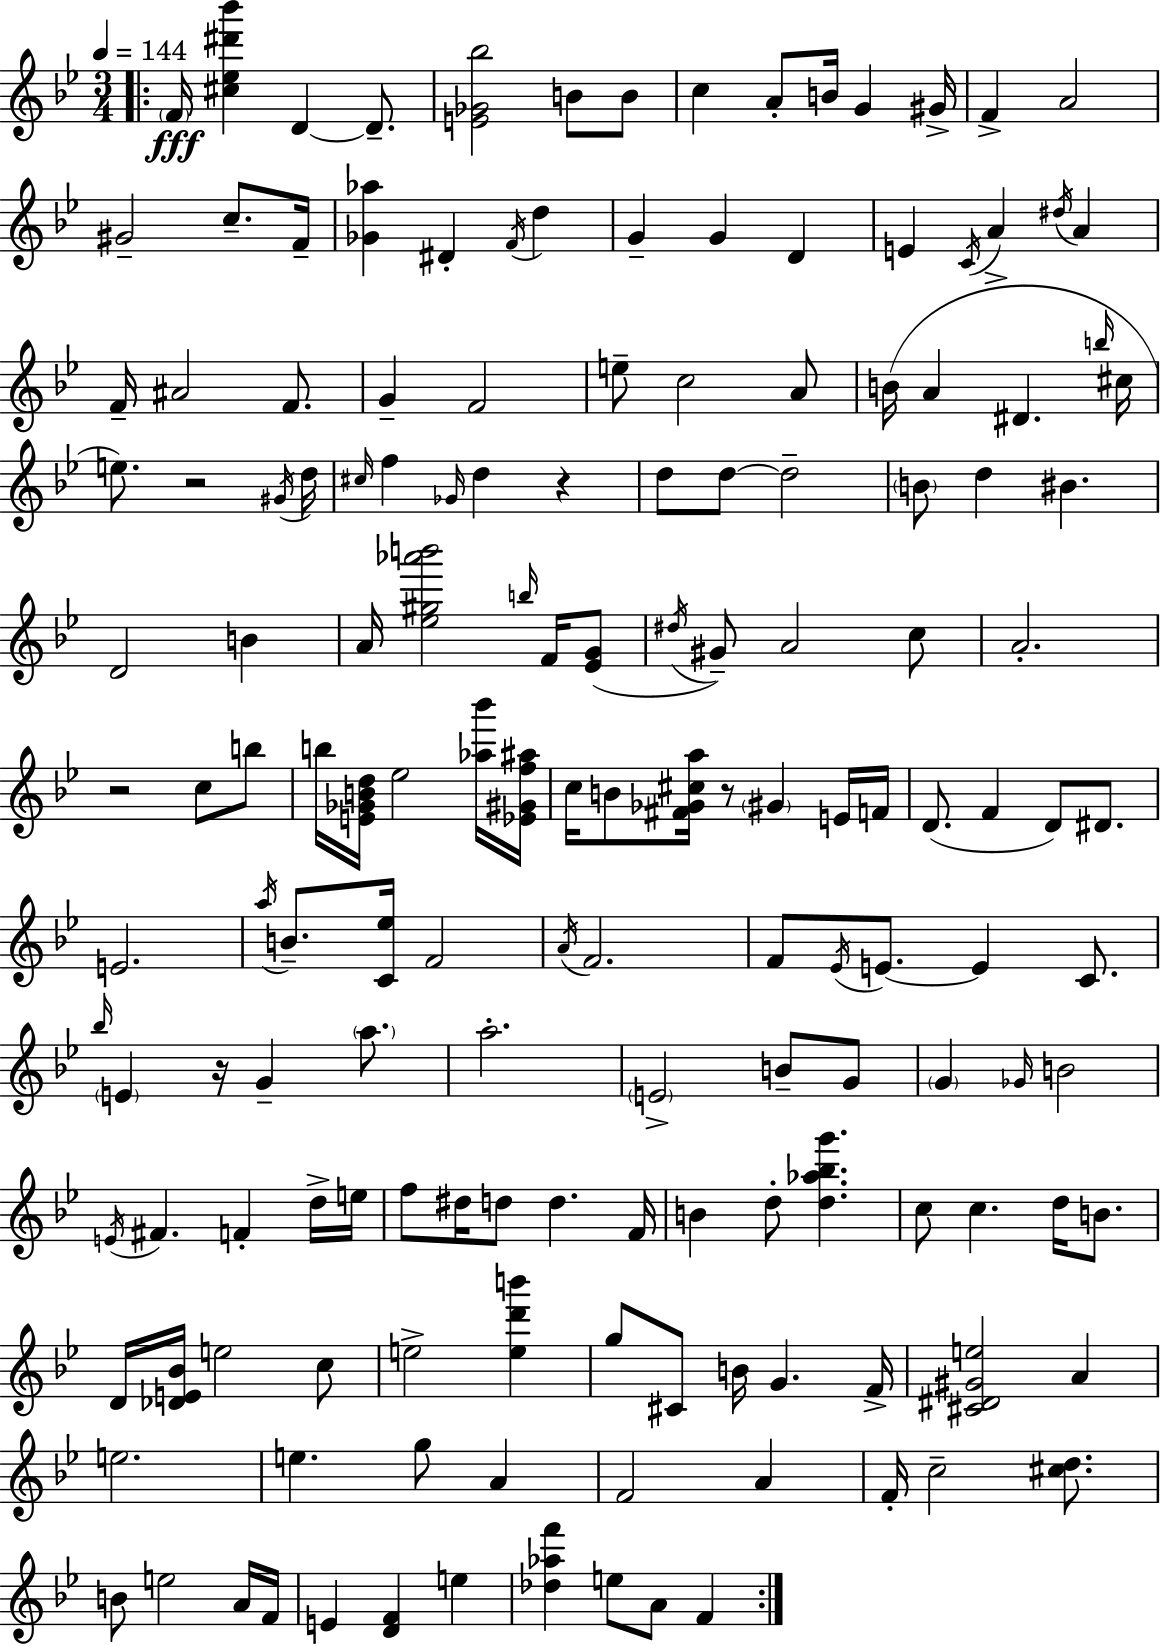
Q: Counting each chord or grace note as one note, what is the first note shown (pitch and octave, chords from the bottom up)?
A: F4